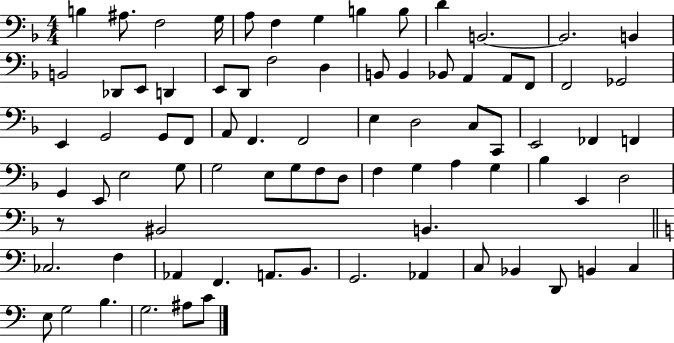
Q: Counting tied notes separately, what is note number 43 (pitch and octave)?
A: F2